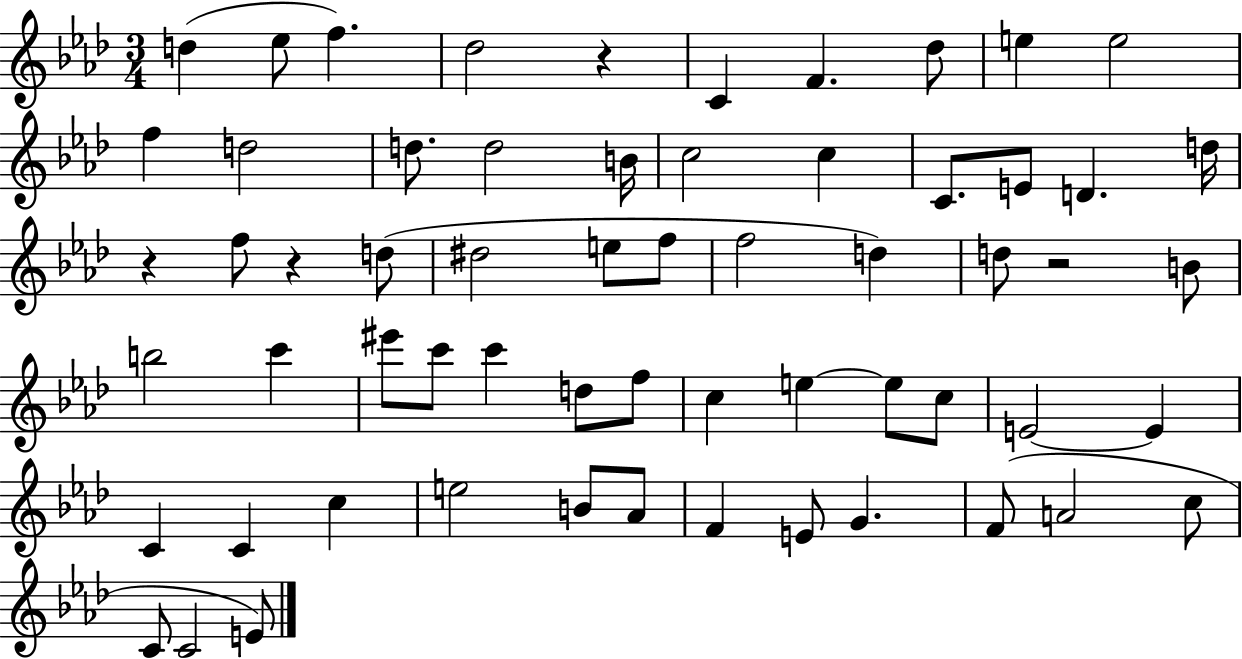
D5/q Eb5/e F5/q. Db5/h R/q C4/q F4/q. Db5/e E5/q E5/h F5/q D5/h D5/e. D5/h B4/s C5/h C5/q C4/e. E4/e D4/q. D5/s R/q F5/e R/q D5/e D#5/h E5/e F5/e F5/h D5/q D5/e R/h B4/e B5/h C6/q E#6/e C6/e C6/q D5/e F5/e C5/q E5/q E5/e C5/e E4/h E4/q C4/q C4/q C5/q E5/h B4/e Ab4/e F4/q E4/e G4/q. F4/e A4/h C5/e C4/e C4/h E4/e